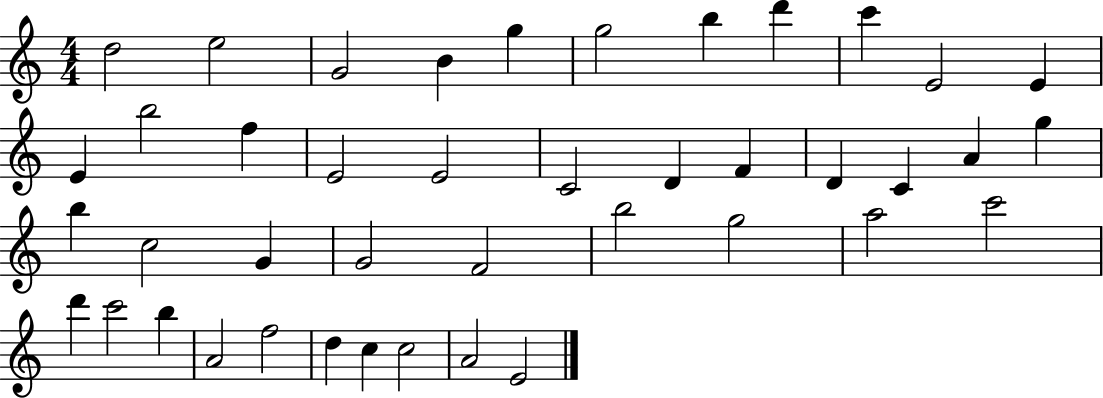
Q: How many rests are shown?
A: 0